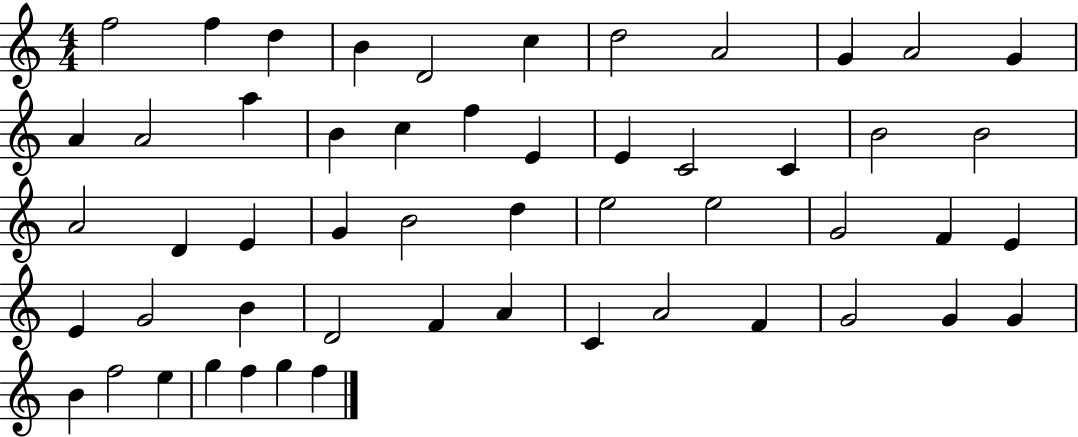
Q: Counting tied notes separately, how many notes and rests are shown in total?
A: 53